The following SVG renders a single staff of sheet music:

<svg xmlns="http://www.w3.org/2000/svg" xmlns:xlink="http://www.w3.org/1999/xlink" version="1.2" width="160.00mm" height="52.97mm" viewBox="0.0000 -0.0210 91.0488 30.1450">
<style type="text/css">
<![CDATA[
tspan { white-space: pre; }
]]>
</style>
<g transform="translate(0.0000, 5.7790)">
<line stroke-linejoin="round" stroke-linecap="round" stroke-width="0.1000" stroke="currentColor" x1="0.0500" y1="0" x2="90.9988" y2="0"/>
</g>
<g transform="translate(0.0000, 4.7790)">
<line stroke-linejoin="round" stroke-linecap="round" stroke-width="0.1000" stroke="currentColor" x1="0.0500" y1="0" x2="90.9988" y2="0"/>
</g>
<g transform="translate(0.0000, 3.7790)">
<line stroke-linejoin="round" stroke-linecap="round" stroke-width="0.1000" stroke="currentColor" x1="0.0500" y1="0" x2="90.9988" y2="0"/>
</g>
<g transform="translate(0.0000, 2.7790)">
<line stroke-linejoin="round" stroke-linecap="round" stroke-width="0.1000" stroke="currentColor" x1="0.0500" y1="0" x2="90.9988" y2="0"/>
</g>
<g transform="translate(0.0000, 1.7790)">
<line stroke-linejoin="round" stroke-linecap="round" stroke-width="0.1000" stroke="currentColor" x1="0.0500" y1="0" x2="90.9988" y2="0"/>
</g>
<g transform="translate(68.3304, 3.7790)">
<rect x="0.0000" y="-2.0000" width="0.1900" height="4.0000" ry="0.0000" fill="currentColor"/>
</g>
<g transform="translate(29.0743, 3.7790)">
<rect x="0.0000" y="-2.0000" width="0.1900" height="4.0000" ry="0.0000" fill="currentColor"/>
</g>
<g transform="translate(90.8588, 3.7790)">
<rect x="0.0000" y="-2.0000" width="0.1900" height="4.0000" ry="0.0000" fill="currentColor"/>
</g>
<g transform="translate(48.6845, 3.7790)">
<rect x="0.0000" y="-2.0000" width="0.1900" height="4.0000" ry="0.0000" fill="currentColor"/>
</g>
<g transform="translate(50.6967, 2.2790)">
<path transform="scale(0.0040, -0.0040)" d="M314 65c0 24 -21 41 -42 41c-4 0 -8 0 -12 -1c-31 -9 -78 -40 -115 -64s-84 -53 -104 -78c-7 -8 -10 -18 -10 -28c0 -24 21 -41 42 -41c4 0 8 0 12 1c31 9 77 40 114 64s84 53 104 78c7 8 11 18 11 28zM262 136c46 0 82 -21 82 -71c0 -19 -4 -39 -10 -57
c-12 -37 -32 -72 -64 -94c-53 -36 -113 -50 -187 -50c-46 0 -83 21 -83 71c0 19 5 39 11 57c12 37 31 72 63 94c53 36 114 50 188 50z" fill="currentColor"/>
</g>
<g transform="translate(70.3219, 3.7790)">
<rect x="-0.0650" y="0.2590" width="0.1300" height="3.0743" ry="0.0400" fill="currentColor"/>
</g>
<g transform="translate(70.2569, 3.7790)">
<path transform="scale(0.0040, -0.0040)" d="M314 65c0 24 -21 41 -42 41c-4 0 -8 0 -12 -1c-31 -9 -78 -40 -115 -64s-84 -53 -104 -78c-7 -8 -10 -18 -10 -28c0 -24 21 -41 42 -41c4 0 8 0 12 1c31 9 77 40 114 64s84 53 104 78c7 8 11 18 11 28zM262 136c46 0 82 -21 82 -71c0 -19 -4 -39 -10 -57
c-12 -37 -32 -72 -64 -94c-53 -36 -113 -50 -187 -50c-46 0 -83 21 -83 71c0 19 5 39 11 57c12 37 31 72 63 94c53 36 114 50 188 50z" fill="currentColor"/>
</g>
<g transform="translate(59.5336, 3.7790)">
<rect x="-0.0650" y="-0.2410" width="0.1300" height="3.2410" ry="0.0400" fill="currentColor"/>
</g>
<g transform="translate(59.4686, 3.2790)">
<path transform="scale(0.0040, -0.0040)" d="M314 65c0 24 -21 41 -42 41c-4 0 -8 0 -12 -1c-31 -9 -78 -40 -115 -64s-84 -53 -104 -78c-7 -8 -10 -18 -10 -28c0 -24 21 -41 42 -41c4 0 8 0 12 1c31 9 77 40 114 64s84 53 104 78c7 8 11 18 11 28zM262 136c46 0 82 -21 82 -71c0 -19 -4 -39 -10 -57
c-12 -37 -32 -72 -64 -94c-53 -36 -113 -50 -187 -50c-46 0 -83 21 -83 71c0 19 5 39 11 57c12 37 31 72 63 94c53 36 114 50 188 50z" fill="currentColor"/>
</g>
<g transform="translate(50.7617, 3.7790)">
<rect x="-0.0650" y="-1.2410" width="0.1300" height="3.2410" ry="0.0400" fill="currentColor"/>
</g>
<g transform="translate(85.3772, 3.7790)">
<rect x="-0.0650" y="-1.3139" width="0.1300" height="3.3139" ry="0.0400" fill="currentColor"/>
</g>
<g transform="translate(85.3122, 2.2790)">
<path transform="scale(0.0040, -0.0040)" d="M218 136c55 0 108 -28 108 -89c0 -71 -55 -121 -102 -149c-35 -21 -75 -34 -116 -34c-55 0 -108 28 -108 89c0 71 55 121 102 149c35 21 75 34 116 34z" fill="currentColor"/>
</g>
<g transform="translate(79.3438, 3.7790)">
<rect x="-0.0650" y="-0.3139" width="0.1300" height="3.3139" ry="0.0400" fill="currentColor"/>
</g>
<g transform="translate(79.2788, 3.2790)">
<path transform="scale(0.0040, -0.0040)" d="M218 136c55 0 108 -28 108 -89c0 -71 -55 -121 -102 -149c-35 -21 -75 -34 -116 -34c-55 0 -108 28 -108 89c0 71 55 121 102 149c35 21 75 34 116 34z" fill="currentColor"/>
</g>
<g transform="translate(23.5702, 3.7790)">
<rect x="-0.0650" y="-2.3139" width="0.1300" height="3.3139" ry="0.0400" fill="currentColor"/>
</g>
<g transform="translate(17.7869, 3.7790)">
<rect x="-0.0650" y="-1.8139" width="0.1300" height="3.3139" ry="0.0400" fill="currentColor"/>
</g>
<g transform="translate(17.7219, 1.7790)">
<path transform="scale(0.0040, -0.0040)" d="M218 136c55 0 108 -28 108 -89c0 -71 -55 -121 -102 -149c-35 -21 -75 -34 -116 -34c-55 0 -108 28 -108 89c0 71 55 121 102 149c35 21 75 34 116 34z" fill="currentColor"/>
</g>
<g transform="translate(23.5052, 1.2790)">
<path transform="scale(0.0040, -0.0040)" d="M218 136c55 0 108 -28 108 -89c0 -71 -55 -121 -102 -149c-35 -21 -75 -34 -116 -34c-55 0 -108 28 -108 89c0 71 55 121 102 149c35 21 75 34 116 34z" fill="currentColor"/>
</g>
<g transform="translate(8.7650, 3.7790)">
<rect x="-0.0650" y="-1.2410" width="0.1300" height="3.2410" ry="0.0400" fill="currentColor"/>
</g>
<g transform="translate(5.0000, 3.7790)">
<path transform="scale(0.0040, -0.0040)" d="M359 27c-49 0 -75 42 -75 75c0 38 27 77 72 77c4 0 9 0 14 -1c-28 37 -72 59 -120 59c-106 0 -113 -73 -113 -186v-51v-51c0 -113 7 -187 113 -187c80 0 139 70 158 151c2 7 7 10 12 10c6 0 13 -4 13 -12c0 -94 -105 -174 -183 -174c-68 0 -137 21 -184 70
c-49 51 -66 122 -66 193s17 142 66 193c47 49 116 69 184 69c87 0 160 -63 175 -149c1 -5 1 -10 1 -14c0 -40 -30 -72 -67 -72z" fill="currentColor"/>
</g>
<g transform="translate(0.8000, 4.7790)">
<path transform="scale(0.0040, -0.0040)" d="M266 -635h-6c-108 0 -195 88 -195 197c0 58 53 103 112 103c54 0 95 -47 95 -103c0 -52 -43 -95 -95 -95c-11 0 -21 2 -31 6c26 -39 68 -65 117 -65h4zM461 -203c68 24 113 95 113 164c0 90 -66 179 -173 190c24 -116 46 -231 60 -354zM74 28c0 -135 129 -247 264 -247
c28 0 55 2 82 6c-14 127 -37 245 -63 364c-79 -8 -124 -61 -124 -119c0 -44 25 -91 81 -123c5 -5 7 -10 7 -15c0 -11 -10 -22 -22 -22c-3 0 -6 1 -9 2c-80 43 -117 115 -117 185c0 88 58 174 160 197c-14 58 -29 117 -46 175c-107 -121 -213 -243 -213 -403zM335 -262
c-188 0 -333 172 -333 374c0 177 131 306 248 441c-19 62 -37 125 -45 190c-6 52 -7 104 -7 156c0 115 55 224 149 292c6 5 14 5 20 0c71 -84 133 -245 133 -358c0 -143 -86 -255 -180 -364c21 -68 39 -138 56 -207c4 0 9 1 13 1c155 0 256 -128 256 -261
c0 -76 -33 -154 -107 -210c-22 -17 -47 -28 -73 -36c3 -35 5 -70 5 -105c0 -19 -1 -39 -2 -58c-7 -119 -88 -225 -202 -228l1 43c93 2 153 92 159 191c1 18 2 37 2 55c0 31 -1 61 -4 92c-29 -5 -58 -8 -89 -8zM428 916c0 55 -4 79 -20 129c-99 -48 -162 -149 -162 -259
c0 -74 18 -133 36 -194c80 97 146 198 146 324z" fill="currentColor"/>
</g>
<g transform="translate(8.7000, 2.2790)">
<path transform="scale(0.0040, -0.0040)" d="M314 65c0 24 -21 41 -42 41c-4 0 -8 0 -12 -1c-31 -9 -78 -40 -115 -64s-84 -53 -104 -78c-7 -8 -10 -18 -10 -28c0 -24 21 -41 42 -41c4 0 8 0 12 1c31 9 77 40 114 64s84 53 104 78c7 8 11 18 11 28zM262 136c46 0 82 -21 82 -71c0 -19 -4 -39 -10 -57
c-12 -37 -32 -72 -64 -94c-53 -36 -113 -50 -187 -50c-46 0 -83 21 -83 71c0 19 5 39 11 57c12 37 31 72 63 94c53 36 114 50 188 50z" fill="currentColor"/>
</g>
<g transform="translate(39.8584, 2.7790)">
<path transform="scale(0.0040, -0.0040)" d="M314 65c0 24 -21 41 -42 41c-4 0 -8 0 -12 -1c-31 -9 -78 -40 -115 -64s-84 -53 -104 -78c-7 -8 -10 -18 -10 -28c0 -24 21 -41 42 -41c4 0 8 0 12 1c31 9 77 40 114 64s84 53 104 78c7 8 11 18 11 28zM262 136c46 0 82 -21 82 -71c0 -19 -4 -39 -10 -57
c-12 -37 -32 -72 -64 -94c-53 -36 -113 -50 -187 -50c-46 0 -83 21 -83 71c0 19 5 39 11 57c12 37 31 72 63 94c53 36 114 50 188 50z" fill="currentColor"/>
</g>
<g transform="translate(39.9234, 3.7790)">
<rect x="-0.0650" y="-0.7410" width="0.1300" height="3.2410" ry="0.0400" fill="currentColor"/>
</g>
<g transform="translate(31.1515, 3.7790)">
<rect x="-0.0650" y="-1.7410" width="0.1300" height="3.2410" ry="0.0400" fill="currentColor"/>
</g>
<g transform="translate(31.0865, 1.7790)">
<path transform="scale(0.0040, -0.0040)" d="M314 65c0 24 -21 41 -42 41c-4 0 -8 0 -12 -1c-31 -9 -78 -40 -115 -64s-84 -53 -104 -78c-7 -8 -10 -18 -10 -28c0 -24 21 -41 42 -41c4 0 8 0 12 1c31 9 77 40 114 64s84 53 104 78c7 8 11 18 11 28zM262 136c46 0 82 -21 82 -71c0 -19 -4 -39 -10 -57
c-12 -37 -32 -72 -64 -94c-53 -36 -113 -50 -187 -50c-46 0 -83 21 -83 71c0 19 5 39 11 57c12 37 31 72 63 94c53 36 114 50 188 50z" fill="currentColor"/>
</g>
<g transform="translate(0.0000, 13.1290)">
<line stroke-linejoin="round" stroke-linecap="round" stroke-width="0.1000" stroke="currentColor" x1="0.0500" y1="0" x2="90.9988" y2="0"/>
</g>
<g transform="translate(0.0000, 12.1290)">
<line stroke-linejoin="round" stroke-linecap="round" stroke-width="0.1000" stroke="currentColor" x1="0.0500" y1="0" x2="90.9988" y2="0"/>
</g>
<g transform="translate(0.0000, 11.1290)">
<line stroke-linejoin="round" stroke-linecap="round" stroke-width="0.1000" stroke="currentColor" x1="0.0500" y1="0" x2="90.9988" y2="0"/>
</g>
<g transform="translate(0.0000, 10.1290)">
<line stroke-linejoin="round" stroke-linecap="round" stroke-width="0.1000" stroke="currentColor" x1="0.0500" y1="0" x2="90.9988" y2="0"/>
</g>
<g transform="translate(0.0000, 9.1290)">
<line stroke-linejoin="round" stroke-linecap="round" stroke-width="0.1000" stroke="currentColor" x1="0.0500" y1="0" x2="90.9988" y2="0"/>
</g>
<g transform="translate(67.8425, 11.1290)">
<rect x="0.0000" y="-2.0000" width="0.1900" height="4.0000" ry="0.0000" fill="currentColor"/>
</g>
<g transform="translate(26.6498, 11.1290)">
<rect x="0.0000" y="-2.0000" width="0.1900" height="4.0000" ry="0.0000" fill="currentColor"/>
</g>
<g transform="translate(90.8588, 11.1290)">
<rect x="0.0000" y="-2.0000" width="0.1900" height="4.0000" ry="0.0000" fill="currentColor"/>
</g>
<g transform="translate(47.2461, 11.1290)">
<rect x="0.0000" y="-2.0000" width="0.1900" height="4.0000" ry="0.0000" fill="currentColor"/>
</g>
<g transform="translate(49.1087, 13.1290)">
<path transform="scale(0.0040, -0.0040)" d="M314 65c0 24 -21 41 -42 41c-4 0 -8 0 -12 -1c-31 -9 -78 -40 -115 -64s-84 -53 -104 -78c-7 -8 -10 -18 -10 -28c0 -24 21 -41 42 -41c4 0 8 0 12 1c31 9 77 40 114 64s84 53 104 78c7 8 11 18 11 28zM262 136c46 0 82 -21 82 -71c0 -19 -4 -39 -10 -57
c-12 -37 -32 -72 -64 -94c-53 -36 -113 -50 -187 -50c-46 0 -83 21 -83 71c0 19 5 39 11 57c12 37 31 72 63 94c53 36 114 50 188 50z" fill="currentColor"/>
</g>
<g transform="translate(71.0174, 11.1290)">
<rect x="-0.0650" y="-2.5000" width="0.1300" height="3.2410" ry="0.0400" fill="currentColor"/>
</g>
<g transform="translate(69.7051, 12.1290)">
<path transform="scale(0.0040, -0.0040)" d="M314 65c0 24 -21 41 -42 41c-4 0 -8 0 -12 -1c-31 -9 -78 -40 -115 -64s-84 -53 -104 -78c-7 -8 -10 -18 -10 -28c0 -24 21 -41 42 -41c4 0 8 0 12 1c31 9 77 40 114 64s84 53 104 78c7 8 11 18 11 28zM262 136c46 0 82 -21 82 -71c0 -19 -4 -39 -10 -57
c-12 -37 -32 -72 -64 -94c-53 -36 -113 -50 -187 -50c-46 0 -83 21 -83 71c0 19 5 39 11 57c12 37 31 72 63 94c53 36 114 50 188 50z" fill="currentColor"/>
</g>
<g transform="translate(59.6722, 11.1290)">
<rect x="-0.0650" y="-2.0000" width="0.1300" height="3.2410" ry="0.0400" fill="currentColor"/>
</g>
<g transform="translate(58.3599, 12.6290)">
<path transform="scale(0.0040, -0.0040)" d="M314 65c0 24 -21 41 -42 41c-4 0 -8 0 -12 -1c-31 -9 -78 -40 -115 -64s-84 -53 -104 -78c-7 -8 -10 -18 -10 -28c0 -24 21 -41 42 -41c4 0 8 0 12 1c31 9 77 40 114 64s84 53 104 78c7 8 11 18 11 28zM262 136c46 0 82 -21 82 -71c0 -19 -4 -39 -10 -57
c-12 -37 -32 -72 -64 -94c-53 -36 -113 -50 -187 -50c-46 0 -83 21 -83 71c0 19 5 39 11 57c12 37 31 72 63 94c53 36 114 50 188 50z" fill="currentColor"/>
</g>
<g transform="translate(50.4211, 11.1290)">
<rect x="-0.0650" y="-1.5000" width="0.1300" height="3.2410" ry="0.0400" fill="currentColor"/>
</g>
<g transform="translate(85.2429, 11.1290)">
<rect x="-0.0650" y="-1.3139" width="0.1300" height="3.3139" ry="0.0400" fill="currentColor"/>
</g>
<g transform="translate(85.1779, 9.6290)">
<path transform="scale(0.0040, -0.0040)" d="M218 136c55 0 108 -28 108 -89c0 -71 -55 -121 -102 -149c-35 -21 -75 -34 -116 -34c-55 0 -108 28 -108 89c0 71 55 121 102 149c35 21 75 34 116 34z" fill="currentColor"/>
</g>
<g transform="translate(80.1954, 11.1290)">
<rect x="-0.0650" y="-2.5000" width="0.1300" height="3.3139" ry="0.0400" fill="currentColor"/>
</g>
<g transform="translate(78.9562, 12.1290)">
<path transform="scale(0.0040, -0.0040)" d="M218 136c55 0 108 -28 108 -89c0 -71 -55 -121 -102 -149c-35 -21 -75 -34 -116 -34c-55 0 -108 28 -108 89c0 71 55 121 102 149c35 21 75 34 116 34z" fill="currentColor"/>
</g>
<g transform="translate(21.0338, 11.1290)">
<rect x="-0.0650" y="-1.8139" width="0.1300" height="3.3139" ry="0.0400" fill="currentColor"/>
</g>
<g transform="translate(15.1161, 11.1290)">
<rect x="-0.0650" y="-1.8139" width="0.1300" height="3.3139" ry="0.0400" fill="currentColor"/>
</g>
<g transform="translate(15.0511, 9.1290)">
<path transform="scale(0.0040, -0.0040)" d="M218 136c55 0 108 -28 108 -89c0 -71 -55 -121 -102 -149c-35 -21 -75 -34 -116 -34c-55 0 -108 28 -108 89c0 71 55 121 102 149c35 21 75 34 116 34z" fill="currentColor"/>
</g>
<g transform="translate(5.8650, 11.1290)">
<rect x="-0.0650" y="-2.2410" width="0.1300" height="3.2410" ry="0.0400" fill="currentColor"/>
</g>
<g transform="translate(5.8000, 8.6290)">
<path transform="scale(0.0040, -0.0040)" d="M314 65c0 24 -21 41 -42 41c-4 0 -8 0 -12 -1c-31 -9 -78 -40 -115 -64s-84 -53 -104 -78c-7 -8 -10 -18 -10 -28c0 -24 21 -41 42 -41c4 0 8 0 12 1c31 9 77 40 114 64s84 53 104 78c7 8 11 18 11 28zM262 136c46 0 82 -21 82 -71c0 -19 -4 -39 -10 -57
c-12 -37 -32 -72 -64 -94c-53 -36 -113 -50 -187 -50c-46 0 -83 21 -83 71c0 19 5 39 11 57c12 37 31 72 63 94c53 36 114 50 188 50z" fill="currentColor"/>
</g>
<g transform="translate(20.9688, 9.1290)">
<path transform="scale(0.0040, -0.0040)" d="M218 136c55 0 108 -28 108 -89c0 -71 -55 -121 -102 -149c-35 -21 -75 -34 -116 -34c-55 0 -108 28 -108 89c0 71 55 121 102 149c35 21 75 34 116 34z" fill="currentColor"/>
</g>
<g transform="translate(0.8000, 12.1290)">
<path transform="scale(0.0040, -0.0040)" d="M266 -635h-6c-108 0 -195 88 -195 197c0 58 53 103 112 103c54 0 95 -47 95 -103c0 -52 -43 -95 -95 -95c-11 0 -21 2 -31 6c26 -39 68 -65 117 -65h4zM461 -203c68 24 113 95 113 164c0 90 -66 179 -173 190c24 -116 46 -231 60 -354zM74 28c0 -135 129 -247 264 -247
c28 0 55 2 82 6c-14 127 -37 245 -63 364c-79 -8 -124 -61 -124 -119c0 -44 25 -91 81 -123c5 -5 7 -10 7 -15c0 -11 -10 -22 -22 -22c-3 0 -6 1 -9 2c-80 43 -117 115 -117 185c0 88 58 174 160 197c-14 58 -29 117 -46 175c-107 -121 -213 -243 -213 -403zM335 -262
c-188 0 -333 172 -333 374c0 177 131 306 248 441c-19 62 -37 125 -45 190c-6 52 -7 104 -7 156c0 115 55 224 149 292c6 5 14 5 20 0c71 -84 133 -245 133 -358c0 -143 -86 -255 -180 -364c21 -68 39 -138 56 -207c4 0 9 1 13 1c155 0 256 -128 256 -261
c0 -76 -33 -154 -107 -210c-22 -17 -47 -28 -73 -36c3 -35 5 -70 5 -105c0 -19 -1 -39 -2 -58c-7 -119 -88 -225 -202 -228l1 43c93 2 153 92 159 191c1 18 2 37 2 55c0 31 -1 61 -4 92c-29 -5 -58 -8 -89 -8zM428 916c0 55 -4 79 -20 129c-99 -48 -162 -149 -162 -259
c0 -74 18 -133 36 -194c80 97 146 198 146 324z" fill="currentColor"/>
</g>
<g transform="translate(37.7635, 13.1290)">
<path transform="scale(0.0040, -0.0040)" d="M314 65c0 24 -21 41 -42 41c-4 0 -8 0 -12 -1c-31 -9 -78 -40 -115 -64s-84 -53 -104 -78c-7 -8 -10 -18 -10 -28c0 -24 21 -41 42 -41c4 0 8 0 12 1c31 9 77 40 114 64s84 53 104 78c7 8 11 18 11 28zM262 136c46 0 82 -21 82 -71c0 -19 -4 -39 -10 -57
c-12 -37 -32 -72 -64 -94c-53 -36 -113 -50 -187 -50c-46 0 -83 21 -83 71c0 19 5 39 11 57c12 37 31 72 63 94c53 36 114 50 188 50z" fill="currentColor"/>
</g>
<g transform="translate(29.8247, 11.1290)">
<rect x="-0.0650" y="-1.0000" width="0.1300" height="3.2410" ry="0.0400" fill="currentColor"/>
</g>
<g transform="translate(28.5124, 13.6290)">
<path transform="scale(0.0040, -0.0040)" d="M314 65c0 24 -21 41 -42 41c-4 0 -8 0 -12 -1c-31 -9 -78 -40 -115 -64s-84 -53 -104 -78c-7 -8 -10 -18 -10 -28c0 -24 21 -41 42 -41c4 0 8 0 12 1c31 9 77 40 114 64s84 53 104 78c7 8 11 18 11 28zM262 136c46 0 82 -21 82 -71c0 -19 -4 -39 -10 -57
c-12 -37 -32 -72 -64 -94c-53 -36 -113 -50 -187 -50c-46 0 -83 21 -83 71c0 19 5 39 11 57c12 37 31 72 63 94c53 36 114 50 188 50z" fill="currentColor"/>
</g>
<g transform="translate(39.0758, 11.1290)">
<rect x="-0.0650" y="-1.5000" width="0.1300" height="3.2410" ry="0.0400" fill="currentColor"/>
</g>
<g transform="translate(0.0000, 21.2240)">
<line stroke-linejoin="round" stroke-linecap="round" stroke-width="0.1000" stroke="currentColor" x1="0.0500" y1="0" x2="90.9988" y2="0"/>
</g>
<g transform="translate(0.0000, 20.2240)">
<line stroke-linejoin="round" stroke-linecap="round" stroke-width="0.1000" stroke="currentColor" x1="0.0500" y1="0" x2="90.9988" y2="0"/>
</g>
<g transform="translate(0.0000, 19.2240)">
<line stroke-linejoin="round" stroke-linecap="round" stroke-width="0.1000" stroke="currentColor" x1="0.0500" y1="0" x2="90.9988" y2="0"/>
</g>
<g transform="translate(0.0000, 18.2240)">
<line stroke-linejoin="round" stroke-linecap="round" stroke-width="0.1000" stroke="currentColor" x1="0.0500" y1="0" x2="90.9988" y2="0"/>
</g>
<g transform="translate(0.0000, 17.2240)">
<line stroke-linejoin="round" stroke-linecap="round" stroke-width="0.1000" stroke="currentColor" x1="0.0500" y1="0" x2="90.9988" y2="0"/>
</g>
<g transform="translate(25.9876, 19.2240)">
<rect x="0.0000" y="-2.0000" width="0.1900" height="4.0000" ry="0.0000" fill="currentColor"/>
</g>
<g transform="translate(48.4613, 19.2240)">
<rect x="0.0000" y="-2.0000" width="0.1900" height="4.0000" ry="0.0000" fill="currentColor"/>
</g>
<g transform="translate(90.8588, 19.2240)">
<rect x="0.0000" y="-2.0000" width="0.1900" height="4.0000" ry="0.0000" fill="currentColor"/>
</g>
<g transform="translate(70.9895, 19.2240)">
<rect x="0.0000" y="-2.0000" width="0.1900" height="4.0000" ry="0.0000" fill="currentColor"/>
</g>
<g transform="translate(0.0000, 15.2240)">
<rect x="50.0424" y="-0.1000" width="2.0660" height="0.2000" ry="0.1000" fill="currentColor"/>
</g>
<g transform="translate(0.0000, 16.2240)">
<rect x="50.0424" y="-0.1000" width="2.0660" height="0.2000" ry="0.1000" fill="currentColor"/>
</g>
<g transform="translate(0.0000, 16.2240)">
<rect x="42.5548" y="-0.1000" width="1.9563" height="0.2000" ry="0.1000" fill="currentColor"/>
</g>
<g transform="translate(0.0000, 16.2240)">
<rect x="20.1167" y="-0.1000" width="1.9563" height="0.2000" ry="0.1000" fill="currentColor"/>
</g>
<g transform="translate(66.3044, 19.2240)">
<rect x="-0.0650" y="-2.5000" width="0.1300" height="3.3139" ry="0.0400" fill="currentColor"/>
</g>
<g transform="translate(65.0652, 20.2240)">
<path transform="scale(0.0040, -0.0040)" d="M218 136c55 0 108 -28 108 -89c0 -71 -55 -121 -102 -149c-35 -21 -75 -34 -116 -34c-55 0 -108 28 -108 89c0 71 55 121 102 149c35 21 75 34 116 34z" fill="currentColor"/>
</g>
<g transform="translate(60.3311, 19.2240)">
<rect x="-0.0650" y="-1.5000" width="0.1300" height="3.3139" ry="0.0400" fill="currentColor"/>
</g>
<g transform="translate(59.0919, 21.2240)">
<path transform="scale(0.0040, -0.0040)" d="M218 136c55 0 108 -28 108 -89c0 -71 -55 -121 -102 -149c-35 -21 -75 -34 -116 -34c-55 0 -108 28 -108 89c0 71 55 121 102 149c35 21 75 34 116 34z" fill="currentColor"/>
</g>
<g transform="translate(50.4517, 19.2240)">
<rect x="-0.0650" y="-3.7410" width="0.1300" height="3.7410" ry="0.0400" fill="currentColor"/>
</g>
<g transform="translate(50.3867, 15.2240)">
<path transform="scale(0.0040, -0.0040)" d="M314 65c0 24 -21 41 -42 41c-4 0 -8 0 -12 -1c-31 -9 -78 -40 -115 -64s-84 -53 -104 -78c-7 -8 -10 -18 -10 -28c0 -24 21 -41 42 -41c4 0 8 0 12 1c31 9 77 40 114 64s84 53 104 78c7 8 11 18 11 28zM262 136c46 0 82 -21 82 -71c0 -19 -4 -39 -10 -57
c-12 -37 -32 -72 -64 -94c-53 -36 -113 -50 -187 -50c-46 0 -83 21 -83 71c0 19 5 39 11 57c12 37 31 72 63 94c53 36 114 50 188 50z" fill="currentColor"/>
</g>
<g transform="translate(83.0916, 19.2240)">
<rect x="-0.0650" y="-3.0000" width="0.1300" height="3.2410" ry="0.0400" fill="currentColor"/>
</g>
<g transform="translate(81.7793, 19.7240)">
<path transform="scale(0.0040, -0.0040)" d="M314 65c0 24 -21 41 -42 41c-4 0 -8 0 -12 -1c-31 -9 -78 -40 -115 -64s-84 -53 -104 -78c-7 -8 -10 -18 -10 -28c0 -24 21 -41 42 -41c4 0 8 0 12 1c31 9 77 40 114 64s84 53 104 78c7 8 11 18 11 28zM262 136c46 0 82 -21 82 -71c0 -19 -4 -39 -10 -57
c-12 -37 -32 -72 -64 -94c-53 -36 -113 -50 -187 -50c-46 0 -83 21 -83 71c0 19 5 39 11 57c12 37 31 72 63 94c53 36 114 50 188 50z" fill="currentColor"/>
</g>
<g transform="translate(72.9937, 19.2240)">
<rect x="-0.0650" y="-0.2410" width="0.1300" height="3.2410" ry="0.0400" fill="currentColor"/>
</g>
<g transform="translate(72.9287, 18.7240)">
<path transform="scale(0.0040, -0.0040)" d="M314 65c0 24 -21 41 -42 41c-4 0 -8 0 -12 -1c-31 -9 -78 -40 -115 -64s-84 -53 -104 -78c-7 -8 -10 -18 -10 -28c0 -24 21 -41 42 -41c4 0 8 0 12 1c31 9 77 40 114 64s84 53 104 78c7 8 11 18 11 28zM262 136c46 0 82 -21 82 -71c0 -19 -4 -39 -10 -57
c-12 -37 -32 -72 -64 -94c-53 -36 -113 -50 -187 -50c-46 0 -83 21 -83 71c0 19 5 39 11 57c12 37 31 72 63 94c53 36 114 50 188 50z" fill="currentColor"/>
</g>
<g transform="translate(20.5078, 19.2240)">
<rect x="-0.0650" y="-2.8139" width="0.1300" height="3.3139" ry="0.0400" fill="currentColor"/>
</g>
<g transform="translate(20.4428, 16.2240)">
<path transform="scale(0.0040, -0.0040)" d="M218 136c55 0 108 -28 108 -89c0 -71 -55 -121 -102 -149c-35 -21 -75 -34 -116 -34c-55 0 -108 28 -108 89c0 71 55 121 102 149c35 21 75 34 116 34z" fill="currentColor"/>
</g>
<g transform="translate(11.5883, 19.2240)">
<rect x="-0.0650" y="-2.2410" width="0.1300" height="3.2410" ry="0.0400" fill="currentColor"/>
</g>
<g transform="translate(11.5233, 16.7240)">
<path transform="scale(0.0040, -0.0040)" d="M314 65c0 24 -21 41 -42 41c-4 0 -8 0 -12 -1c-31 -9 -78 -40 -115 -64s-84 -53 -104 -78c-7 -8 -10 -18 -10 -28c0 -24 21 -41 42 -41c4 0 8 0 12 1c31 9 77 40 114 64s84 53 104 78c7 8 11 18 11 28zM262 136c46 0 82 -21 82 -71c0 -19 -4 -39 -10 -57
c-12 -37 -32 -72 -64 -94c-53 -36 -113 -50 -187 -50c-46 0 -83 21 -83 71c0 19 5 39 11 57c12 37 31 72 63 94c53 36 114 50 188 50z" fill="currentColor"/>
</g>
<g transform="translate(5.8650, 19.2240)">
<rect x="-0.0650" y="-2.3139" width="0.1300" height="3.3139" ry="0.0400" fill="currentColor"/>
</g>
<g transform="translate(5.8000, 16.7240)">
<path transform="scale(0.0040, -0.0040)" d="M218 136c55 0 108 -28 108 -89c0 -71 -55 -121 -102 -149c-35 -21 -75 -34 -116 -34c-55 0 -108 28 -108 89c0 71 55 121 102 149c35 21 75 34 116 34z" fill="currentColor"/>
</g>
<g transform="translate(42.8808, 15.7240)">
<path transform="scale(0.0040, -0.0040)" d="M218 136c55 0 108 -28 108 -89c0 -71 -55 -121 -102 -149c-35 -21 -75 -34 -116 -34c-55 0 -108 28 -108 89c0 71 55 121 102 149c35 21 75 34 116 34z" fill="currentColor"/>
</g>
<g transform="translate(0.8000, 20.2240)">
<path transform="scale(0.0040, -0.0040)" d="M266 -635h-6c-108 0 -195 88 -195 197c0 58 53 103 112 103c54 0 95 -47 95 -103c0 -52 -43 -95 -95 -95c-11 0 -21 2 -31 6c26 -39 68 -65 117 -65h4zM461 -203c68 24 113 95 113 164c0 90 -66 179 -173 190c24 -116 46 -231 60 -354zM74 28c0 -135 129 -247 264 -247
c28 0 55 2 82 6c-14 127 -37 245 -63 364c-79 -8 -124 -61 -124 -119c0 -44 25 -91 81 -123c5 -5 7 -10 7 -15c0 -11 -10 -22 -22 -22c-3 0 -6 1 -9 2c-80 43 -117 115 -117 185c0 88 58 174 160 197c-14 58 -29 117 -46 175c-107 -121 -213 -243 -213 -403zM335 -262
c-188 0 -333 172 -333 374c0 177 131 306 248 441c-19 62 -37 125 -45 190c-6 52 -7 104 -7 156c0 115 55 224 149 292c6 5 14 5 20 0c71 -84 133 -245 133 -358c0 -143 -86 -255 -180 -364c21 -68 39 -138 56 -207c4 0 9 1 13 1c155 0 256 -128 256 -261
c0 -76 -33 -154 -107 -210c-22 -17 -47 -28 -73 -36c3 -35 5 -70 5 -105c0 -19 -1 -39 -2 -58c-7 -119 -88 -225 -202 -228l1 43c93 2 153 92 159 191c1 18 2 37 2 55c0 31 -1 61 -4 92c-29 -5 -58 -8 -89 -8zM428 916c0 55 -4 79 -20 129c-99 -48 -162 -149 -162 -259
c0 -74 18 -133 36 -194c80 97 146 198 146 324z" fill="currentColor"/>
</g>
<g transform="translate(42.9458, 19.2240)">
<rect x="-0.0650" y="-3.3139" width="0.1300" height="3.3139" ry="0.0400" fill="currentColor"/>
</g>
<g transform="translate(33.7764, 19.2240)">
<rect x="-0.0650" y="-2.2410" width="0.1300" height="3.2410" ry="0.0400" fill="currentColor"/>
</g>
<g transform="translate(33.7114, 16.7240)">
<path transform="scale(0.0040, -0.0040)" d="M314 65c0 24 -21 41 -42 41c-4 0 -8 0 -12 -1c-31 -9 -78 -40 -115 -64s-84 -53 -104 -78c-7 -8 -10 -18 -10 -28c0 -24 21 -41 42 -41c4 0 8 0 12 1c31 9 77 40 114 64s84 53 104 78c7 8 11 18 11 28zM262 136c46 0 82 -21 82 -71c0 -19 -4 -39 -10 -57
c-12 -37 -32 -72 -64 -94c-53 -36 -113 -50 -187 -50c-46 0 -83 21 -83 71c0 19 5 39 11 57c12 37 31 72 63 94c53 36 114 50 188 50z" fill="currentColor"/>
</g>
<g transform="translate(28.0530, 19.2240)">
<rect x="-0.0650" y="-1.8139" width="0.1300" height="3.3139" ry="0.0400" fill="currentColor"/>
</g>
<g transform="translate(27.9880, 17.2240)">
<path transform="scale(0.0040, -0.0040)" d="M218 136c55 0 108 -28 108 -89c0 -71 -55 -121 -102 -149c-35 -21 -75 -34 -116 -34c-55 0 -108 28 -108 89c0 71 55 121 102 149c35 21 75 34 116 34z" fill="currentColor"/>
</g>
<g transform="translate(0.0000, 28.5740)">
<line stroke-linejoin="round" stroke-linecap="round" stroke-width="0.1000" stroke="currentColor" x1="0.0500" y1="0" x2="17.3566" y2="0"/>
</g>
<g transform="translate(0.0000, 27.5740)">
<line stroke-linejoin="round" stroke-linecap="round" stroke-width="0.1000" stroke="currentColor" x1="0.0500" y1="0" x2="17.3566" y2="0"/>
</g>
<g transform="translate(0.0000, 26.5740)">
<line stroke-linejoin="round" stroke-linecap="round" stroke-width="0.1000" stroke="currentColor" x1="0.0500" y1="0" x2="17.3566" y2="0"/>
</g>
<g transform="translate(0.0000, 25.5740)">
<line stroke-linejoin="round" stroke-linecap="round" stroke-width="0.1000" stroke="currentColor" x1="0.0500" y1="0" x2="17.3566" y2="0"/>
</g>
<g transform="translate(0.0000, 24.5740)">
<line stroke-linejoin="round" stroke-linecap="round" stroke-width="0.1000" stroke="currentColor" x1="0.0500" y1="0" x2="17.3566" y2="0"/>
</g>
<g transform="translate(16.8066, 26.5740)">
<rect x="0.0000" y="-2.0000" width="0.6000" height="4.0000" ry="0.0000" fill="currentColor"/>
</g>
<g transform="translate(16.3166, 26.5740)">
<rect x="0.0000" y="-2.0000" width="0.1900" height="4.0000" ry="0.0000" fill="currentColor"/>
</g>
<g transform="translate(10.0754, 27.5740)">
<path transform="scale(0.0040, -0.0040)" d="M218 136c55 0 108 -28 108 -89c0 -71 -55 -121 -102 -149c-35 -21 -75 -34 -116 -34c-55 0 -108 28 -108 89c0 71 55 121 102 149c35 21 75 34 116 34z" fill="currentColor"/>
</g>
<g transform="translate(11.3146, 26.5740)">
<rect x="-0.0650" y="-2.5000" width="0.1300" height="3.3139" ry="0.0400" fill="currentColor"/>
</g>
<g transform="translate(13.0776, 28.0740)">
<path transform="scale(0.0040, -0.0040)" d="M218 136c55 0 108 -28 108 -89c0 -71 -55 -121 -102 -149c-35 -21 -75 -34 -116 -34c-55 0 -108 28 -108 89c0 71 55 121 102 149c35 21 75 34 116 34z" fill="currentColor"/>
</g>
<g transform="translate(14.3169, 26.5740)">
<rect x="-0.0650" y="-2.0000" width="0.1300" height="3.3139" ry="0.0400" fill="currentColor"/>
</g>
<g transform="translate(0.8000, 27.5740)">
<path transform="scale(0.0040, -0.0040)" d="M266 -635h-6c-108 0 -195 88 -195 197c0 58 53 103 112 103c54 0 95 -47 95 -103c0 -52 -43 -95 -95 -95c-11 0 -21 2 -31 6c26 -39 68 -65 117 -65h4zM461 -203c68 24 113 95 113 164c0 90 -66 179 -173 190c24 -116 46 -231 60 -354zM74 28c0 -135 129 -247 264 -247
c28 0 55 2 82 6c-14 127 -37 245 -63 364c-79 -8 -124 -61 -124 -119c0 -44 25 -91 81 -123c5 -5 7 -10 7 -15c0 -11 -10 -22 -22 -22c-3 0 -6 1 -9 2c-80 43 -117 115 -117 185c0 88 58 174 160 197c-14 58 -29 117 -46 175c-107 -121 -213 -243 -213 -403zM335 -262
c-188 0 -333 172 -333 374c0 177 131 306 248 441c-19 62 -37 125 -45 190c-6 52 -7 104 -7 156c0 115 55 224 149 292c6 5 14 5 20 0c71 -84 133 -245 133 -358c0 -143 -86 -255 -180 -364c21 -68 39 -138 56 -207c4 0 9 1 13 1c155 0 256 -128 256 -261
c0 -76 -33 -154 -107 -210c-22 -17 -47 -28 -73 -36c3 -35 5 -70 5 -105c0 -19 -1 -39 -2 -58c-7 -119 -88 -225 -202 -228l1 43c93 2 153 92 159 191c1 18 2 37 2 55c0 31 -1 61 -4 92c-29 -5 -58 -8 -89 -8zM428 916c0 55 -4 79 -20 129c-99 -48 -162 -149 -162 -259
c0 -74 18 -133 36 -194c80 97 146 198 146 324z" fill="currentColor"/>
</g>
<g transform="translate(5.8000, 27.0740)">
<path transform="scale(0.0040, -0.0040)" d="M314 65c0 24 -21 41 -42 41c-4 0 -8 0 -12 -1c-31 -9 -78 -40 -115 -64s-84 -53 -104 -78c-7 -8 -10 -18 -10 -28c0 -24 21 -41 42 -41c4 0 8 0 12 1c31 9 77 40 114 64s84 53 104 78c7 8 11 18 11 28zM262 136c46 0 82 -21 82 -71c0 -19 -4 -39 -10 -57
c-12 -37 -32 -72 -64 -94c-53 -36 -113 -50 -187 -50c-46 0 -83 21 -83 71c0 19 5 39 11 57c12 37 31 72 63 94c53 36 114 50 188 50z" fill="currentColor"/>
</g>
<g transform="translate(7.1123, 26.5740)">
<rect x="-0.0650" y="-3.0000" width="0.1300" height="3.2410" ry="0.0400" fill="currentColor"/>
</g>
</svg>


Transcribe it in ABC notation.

X:1
T:
M:C
L:1/8
K:C
e4 f2 g2 | f4 d4 | e4 c4 | B4 c2 e2 |
g4 f2 f2 | D4 E4 | E4 F4 | G4 G2 e2 |
g2 g4 a2 | f2 g4 b2 | c'4 E2 G2 | c4 A4 |
A4 G2 F2 |]